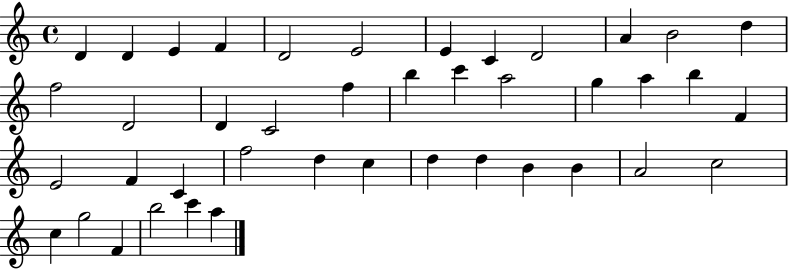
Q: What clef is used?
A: treble